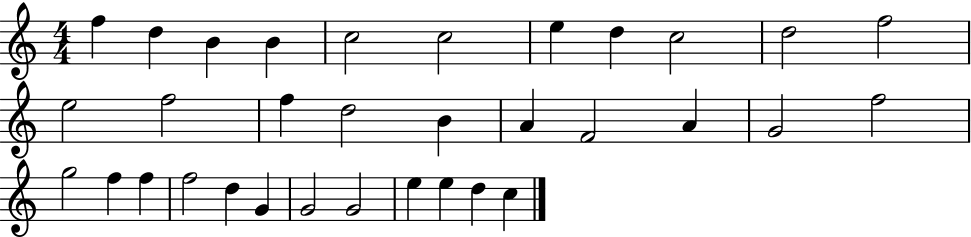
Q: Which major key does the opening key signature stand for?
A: C major